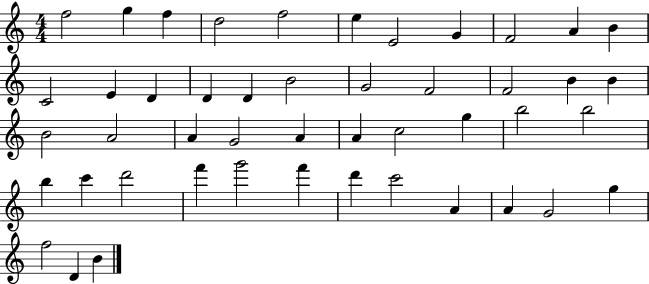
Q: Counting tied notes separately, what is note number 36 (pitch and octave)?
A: F6